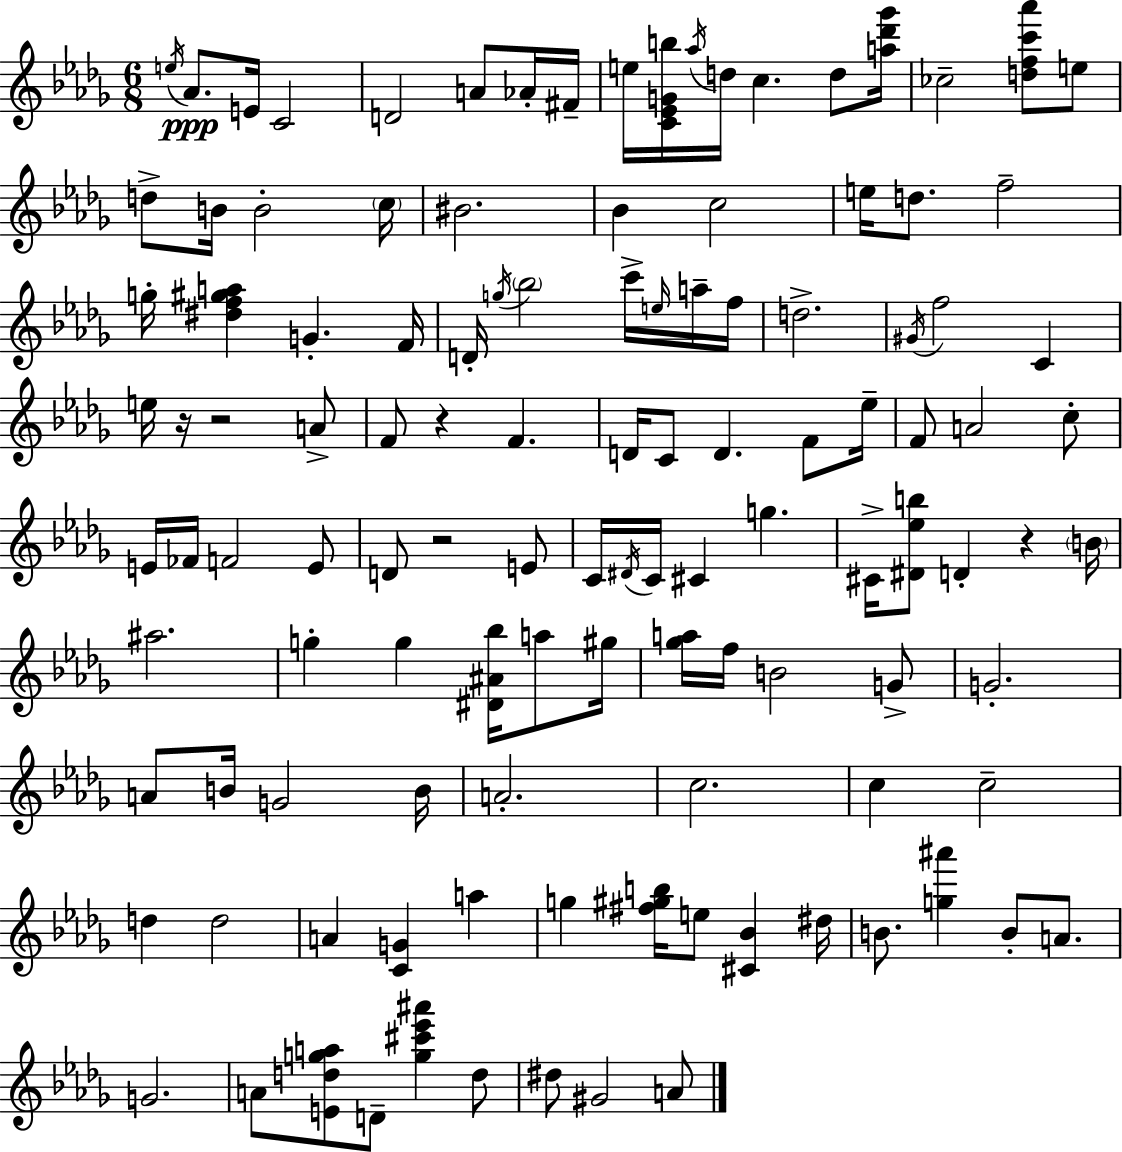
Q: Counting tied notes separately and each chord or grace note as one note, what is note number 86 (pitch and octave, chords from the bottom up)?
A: A4